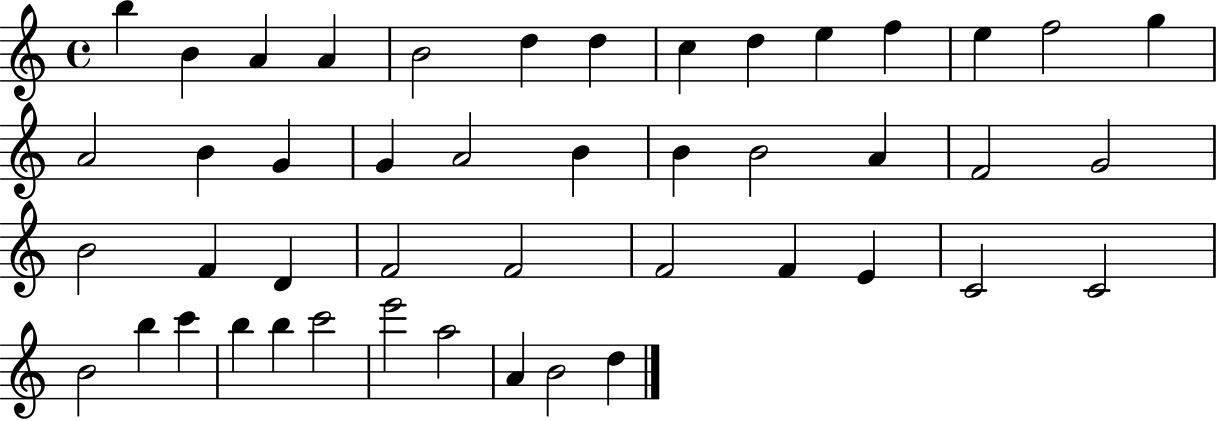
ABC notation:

X:1
T:
M:C
L:1/8
K:C
b2 B2 A2 A2 | B4 d2 d2 | c2 d2 e2 f2 | e2 f4 g2 |
A4 B2 G2 | G2 A4 B2 | B2 B4 A2 | F4 G4 |
B4 F2 D2 | F4 F4 | F4 F2 E2 | C4 C4 |
B4 b2 c'2 | b2 b2 c'4 | e'4 a4 | A2 B4 d2 |]